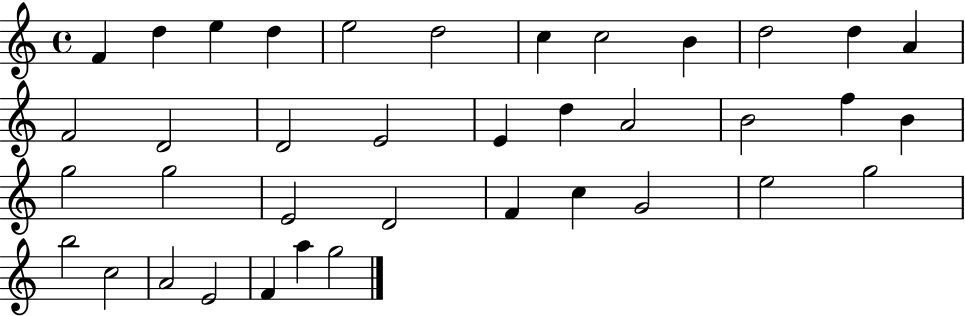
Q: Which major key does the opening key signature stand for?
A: C major